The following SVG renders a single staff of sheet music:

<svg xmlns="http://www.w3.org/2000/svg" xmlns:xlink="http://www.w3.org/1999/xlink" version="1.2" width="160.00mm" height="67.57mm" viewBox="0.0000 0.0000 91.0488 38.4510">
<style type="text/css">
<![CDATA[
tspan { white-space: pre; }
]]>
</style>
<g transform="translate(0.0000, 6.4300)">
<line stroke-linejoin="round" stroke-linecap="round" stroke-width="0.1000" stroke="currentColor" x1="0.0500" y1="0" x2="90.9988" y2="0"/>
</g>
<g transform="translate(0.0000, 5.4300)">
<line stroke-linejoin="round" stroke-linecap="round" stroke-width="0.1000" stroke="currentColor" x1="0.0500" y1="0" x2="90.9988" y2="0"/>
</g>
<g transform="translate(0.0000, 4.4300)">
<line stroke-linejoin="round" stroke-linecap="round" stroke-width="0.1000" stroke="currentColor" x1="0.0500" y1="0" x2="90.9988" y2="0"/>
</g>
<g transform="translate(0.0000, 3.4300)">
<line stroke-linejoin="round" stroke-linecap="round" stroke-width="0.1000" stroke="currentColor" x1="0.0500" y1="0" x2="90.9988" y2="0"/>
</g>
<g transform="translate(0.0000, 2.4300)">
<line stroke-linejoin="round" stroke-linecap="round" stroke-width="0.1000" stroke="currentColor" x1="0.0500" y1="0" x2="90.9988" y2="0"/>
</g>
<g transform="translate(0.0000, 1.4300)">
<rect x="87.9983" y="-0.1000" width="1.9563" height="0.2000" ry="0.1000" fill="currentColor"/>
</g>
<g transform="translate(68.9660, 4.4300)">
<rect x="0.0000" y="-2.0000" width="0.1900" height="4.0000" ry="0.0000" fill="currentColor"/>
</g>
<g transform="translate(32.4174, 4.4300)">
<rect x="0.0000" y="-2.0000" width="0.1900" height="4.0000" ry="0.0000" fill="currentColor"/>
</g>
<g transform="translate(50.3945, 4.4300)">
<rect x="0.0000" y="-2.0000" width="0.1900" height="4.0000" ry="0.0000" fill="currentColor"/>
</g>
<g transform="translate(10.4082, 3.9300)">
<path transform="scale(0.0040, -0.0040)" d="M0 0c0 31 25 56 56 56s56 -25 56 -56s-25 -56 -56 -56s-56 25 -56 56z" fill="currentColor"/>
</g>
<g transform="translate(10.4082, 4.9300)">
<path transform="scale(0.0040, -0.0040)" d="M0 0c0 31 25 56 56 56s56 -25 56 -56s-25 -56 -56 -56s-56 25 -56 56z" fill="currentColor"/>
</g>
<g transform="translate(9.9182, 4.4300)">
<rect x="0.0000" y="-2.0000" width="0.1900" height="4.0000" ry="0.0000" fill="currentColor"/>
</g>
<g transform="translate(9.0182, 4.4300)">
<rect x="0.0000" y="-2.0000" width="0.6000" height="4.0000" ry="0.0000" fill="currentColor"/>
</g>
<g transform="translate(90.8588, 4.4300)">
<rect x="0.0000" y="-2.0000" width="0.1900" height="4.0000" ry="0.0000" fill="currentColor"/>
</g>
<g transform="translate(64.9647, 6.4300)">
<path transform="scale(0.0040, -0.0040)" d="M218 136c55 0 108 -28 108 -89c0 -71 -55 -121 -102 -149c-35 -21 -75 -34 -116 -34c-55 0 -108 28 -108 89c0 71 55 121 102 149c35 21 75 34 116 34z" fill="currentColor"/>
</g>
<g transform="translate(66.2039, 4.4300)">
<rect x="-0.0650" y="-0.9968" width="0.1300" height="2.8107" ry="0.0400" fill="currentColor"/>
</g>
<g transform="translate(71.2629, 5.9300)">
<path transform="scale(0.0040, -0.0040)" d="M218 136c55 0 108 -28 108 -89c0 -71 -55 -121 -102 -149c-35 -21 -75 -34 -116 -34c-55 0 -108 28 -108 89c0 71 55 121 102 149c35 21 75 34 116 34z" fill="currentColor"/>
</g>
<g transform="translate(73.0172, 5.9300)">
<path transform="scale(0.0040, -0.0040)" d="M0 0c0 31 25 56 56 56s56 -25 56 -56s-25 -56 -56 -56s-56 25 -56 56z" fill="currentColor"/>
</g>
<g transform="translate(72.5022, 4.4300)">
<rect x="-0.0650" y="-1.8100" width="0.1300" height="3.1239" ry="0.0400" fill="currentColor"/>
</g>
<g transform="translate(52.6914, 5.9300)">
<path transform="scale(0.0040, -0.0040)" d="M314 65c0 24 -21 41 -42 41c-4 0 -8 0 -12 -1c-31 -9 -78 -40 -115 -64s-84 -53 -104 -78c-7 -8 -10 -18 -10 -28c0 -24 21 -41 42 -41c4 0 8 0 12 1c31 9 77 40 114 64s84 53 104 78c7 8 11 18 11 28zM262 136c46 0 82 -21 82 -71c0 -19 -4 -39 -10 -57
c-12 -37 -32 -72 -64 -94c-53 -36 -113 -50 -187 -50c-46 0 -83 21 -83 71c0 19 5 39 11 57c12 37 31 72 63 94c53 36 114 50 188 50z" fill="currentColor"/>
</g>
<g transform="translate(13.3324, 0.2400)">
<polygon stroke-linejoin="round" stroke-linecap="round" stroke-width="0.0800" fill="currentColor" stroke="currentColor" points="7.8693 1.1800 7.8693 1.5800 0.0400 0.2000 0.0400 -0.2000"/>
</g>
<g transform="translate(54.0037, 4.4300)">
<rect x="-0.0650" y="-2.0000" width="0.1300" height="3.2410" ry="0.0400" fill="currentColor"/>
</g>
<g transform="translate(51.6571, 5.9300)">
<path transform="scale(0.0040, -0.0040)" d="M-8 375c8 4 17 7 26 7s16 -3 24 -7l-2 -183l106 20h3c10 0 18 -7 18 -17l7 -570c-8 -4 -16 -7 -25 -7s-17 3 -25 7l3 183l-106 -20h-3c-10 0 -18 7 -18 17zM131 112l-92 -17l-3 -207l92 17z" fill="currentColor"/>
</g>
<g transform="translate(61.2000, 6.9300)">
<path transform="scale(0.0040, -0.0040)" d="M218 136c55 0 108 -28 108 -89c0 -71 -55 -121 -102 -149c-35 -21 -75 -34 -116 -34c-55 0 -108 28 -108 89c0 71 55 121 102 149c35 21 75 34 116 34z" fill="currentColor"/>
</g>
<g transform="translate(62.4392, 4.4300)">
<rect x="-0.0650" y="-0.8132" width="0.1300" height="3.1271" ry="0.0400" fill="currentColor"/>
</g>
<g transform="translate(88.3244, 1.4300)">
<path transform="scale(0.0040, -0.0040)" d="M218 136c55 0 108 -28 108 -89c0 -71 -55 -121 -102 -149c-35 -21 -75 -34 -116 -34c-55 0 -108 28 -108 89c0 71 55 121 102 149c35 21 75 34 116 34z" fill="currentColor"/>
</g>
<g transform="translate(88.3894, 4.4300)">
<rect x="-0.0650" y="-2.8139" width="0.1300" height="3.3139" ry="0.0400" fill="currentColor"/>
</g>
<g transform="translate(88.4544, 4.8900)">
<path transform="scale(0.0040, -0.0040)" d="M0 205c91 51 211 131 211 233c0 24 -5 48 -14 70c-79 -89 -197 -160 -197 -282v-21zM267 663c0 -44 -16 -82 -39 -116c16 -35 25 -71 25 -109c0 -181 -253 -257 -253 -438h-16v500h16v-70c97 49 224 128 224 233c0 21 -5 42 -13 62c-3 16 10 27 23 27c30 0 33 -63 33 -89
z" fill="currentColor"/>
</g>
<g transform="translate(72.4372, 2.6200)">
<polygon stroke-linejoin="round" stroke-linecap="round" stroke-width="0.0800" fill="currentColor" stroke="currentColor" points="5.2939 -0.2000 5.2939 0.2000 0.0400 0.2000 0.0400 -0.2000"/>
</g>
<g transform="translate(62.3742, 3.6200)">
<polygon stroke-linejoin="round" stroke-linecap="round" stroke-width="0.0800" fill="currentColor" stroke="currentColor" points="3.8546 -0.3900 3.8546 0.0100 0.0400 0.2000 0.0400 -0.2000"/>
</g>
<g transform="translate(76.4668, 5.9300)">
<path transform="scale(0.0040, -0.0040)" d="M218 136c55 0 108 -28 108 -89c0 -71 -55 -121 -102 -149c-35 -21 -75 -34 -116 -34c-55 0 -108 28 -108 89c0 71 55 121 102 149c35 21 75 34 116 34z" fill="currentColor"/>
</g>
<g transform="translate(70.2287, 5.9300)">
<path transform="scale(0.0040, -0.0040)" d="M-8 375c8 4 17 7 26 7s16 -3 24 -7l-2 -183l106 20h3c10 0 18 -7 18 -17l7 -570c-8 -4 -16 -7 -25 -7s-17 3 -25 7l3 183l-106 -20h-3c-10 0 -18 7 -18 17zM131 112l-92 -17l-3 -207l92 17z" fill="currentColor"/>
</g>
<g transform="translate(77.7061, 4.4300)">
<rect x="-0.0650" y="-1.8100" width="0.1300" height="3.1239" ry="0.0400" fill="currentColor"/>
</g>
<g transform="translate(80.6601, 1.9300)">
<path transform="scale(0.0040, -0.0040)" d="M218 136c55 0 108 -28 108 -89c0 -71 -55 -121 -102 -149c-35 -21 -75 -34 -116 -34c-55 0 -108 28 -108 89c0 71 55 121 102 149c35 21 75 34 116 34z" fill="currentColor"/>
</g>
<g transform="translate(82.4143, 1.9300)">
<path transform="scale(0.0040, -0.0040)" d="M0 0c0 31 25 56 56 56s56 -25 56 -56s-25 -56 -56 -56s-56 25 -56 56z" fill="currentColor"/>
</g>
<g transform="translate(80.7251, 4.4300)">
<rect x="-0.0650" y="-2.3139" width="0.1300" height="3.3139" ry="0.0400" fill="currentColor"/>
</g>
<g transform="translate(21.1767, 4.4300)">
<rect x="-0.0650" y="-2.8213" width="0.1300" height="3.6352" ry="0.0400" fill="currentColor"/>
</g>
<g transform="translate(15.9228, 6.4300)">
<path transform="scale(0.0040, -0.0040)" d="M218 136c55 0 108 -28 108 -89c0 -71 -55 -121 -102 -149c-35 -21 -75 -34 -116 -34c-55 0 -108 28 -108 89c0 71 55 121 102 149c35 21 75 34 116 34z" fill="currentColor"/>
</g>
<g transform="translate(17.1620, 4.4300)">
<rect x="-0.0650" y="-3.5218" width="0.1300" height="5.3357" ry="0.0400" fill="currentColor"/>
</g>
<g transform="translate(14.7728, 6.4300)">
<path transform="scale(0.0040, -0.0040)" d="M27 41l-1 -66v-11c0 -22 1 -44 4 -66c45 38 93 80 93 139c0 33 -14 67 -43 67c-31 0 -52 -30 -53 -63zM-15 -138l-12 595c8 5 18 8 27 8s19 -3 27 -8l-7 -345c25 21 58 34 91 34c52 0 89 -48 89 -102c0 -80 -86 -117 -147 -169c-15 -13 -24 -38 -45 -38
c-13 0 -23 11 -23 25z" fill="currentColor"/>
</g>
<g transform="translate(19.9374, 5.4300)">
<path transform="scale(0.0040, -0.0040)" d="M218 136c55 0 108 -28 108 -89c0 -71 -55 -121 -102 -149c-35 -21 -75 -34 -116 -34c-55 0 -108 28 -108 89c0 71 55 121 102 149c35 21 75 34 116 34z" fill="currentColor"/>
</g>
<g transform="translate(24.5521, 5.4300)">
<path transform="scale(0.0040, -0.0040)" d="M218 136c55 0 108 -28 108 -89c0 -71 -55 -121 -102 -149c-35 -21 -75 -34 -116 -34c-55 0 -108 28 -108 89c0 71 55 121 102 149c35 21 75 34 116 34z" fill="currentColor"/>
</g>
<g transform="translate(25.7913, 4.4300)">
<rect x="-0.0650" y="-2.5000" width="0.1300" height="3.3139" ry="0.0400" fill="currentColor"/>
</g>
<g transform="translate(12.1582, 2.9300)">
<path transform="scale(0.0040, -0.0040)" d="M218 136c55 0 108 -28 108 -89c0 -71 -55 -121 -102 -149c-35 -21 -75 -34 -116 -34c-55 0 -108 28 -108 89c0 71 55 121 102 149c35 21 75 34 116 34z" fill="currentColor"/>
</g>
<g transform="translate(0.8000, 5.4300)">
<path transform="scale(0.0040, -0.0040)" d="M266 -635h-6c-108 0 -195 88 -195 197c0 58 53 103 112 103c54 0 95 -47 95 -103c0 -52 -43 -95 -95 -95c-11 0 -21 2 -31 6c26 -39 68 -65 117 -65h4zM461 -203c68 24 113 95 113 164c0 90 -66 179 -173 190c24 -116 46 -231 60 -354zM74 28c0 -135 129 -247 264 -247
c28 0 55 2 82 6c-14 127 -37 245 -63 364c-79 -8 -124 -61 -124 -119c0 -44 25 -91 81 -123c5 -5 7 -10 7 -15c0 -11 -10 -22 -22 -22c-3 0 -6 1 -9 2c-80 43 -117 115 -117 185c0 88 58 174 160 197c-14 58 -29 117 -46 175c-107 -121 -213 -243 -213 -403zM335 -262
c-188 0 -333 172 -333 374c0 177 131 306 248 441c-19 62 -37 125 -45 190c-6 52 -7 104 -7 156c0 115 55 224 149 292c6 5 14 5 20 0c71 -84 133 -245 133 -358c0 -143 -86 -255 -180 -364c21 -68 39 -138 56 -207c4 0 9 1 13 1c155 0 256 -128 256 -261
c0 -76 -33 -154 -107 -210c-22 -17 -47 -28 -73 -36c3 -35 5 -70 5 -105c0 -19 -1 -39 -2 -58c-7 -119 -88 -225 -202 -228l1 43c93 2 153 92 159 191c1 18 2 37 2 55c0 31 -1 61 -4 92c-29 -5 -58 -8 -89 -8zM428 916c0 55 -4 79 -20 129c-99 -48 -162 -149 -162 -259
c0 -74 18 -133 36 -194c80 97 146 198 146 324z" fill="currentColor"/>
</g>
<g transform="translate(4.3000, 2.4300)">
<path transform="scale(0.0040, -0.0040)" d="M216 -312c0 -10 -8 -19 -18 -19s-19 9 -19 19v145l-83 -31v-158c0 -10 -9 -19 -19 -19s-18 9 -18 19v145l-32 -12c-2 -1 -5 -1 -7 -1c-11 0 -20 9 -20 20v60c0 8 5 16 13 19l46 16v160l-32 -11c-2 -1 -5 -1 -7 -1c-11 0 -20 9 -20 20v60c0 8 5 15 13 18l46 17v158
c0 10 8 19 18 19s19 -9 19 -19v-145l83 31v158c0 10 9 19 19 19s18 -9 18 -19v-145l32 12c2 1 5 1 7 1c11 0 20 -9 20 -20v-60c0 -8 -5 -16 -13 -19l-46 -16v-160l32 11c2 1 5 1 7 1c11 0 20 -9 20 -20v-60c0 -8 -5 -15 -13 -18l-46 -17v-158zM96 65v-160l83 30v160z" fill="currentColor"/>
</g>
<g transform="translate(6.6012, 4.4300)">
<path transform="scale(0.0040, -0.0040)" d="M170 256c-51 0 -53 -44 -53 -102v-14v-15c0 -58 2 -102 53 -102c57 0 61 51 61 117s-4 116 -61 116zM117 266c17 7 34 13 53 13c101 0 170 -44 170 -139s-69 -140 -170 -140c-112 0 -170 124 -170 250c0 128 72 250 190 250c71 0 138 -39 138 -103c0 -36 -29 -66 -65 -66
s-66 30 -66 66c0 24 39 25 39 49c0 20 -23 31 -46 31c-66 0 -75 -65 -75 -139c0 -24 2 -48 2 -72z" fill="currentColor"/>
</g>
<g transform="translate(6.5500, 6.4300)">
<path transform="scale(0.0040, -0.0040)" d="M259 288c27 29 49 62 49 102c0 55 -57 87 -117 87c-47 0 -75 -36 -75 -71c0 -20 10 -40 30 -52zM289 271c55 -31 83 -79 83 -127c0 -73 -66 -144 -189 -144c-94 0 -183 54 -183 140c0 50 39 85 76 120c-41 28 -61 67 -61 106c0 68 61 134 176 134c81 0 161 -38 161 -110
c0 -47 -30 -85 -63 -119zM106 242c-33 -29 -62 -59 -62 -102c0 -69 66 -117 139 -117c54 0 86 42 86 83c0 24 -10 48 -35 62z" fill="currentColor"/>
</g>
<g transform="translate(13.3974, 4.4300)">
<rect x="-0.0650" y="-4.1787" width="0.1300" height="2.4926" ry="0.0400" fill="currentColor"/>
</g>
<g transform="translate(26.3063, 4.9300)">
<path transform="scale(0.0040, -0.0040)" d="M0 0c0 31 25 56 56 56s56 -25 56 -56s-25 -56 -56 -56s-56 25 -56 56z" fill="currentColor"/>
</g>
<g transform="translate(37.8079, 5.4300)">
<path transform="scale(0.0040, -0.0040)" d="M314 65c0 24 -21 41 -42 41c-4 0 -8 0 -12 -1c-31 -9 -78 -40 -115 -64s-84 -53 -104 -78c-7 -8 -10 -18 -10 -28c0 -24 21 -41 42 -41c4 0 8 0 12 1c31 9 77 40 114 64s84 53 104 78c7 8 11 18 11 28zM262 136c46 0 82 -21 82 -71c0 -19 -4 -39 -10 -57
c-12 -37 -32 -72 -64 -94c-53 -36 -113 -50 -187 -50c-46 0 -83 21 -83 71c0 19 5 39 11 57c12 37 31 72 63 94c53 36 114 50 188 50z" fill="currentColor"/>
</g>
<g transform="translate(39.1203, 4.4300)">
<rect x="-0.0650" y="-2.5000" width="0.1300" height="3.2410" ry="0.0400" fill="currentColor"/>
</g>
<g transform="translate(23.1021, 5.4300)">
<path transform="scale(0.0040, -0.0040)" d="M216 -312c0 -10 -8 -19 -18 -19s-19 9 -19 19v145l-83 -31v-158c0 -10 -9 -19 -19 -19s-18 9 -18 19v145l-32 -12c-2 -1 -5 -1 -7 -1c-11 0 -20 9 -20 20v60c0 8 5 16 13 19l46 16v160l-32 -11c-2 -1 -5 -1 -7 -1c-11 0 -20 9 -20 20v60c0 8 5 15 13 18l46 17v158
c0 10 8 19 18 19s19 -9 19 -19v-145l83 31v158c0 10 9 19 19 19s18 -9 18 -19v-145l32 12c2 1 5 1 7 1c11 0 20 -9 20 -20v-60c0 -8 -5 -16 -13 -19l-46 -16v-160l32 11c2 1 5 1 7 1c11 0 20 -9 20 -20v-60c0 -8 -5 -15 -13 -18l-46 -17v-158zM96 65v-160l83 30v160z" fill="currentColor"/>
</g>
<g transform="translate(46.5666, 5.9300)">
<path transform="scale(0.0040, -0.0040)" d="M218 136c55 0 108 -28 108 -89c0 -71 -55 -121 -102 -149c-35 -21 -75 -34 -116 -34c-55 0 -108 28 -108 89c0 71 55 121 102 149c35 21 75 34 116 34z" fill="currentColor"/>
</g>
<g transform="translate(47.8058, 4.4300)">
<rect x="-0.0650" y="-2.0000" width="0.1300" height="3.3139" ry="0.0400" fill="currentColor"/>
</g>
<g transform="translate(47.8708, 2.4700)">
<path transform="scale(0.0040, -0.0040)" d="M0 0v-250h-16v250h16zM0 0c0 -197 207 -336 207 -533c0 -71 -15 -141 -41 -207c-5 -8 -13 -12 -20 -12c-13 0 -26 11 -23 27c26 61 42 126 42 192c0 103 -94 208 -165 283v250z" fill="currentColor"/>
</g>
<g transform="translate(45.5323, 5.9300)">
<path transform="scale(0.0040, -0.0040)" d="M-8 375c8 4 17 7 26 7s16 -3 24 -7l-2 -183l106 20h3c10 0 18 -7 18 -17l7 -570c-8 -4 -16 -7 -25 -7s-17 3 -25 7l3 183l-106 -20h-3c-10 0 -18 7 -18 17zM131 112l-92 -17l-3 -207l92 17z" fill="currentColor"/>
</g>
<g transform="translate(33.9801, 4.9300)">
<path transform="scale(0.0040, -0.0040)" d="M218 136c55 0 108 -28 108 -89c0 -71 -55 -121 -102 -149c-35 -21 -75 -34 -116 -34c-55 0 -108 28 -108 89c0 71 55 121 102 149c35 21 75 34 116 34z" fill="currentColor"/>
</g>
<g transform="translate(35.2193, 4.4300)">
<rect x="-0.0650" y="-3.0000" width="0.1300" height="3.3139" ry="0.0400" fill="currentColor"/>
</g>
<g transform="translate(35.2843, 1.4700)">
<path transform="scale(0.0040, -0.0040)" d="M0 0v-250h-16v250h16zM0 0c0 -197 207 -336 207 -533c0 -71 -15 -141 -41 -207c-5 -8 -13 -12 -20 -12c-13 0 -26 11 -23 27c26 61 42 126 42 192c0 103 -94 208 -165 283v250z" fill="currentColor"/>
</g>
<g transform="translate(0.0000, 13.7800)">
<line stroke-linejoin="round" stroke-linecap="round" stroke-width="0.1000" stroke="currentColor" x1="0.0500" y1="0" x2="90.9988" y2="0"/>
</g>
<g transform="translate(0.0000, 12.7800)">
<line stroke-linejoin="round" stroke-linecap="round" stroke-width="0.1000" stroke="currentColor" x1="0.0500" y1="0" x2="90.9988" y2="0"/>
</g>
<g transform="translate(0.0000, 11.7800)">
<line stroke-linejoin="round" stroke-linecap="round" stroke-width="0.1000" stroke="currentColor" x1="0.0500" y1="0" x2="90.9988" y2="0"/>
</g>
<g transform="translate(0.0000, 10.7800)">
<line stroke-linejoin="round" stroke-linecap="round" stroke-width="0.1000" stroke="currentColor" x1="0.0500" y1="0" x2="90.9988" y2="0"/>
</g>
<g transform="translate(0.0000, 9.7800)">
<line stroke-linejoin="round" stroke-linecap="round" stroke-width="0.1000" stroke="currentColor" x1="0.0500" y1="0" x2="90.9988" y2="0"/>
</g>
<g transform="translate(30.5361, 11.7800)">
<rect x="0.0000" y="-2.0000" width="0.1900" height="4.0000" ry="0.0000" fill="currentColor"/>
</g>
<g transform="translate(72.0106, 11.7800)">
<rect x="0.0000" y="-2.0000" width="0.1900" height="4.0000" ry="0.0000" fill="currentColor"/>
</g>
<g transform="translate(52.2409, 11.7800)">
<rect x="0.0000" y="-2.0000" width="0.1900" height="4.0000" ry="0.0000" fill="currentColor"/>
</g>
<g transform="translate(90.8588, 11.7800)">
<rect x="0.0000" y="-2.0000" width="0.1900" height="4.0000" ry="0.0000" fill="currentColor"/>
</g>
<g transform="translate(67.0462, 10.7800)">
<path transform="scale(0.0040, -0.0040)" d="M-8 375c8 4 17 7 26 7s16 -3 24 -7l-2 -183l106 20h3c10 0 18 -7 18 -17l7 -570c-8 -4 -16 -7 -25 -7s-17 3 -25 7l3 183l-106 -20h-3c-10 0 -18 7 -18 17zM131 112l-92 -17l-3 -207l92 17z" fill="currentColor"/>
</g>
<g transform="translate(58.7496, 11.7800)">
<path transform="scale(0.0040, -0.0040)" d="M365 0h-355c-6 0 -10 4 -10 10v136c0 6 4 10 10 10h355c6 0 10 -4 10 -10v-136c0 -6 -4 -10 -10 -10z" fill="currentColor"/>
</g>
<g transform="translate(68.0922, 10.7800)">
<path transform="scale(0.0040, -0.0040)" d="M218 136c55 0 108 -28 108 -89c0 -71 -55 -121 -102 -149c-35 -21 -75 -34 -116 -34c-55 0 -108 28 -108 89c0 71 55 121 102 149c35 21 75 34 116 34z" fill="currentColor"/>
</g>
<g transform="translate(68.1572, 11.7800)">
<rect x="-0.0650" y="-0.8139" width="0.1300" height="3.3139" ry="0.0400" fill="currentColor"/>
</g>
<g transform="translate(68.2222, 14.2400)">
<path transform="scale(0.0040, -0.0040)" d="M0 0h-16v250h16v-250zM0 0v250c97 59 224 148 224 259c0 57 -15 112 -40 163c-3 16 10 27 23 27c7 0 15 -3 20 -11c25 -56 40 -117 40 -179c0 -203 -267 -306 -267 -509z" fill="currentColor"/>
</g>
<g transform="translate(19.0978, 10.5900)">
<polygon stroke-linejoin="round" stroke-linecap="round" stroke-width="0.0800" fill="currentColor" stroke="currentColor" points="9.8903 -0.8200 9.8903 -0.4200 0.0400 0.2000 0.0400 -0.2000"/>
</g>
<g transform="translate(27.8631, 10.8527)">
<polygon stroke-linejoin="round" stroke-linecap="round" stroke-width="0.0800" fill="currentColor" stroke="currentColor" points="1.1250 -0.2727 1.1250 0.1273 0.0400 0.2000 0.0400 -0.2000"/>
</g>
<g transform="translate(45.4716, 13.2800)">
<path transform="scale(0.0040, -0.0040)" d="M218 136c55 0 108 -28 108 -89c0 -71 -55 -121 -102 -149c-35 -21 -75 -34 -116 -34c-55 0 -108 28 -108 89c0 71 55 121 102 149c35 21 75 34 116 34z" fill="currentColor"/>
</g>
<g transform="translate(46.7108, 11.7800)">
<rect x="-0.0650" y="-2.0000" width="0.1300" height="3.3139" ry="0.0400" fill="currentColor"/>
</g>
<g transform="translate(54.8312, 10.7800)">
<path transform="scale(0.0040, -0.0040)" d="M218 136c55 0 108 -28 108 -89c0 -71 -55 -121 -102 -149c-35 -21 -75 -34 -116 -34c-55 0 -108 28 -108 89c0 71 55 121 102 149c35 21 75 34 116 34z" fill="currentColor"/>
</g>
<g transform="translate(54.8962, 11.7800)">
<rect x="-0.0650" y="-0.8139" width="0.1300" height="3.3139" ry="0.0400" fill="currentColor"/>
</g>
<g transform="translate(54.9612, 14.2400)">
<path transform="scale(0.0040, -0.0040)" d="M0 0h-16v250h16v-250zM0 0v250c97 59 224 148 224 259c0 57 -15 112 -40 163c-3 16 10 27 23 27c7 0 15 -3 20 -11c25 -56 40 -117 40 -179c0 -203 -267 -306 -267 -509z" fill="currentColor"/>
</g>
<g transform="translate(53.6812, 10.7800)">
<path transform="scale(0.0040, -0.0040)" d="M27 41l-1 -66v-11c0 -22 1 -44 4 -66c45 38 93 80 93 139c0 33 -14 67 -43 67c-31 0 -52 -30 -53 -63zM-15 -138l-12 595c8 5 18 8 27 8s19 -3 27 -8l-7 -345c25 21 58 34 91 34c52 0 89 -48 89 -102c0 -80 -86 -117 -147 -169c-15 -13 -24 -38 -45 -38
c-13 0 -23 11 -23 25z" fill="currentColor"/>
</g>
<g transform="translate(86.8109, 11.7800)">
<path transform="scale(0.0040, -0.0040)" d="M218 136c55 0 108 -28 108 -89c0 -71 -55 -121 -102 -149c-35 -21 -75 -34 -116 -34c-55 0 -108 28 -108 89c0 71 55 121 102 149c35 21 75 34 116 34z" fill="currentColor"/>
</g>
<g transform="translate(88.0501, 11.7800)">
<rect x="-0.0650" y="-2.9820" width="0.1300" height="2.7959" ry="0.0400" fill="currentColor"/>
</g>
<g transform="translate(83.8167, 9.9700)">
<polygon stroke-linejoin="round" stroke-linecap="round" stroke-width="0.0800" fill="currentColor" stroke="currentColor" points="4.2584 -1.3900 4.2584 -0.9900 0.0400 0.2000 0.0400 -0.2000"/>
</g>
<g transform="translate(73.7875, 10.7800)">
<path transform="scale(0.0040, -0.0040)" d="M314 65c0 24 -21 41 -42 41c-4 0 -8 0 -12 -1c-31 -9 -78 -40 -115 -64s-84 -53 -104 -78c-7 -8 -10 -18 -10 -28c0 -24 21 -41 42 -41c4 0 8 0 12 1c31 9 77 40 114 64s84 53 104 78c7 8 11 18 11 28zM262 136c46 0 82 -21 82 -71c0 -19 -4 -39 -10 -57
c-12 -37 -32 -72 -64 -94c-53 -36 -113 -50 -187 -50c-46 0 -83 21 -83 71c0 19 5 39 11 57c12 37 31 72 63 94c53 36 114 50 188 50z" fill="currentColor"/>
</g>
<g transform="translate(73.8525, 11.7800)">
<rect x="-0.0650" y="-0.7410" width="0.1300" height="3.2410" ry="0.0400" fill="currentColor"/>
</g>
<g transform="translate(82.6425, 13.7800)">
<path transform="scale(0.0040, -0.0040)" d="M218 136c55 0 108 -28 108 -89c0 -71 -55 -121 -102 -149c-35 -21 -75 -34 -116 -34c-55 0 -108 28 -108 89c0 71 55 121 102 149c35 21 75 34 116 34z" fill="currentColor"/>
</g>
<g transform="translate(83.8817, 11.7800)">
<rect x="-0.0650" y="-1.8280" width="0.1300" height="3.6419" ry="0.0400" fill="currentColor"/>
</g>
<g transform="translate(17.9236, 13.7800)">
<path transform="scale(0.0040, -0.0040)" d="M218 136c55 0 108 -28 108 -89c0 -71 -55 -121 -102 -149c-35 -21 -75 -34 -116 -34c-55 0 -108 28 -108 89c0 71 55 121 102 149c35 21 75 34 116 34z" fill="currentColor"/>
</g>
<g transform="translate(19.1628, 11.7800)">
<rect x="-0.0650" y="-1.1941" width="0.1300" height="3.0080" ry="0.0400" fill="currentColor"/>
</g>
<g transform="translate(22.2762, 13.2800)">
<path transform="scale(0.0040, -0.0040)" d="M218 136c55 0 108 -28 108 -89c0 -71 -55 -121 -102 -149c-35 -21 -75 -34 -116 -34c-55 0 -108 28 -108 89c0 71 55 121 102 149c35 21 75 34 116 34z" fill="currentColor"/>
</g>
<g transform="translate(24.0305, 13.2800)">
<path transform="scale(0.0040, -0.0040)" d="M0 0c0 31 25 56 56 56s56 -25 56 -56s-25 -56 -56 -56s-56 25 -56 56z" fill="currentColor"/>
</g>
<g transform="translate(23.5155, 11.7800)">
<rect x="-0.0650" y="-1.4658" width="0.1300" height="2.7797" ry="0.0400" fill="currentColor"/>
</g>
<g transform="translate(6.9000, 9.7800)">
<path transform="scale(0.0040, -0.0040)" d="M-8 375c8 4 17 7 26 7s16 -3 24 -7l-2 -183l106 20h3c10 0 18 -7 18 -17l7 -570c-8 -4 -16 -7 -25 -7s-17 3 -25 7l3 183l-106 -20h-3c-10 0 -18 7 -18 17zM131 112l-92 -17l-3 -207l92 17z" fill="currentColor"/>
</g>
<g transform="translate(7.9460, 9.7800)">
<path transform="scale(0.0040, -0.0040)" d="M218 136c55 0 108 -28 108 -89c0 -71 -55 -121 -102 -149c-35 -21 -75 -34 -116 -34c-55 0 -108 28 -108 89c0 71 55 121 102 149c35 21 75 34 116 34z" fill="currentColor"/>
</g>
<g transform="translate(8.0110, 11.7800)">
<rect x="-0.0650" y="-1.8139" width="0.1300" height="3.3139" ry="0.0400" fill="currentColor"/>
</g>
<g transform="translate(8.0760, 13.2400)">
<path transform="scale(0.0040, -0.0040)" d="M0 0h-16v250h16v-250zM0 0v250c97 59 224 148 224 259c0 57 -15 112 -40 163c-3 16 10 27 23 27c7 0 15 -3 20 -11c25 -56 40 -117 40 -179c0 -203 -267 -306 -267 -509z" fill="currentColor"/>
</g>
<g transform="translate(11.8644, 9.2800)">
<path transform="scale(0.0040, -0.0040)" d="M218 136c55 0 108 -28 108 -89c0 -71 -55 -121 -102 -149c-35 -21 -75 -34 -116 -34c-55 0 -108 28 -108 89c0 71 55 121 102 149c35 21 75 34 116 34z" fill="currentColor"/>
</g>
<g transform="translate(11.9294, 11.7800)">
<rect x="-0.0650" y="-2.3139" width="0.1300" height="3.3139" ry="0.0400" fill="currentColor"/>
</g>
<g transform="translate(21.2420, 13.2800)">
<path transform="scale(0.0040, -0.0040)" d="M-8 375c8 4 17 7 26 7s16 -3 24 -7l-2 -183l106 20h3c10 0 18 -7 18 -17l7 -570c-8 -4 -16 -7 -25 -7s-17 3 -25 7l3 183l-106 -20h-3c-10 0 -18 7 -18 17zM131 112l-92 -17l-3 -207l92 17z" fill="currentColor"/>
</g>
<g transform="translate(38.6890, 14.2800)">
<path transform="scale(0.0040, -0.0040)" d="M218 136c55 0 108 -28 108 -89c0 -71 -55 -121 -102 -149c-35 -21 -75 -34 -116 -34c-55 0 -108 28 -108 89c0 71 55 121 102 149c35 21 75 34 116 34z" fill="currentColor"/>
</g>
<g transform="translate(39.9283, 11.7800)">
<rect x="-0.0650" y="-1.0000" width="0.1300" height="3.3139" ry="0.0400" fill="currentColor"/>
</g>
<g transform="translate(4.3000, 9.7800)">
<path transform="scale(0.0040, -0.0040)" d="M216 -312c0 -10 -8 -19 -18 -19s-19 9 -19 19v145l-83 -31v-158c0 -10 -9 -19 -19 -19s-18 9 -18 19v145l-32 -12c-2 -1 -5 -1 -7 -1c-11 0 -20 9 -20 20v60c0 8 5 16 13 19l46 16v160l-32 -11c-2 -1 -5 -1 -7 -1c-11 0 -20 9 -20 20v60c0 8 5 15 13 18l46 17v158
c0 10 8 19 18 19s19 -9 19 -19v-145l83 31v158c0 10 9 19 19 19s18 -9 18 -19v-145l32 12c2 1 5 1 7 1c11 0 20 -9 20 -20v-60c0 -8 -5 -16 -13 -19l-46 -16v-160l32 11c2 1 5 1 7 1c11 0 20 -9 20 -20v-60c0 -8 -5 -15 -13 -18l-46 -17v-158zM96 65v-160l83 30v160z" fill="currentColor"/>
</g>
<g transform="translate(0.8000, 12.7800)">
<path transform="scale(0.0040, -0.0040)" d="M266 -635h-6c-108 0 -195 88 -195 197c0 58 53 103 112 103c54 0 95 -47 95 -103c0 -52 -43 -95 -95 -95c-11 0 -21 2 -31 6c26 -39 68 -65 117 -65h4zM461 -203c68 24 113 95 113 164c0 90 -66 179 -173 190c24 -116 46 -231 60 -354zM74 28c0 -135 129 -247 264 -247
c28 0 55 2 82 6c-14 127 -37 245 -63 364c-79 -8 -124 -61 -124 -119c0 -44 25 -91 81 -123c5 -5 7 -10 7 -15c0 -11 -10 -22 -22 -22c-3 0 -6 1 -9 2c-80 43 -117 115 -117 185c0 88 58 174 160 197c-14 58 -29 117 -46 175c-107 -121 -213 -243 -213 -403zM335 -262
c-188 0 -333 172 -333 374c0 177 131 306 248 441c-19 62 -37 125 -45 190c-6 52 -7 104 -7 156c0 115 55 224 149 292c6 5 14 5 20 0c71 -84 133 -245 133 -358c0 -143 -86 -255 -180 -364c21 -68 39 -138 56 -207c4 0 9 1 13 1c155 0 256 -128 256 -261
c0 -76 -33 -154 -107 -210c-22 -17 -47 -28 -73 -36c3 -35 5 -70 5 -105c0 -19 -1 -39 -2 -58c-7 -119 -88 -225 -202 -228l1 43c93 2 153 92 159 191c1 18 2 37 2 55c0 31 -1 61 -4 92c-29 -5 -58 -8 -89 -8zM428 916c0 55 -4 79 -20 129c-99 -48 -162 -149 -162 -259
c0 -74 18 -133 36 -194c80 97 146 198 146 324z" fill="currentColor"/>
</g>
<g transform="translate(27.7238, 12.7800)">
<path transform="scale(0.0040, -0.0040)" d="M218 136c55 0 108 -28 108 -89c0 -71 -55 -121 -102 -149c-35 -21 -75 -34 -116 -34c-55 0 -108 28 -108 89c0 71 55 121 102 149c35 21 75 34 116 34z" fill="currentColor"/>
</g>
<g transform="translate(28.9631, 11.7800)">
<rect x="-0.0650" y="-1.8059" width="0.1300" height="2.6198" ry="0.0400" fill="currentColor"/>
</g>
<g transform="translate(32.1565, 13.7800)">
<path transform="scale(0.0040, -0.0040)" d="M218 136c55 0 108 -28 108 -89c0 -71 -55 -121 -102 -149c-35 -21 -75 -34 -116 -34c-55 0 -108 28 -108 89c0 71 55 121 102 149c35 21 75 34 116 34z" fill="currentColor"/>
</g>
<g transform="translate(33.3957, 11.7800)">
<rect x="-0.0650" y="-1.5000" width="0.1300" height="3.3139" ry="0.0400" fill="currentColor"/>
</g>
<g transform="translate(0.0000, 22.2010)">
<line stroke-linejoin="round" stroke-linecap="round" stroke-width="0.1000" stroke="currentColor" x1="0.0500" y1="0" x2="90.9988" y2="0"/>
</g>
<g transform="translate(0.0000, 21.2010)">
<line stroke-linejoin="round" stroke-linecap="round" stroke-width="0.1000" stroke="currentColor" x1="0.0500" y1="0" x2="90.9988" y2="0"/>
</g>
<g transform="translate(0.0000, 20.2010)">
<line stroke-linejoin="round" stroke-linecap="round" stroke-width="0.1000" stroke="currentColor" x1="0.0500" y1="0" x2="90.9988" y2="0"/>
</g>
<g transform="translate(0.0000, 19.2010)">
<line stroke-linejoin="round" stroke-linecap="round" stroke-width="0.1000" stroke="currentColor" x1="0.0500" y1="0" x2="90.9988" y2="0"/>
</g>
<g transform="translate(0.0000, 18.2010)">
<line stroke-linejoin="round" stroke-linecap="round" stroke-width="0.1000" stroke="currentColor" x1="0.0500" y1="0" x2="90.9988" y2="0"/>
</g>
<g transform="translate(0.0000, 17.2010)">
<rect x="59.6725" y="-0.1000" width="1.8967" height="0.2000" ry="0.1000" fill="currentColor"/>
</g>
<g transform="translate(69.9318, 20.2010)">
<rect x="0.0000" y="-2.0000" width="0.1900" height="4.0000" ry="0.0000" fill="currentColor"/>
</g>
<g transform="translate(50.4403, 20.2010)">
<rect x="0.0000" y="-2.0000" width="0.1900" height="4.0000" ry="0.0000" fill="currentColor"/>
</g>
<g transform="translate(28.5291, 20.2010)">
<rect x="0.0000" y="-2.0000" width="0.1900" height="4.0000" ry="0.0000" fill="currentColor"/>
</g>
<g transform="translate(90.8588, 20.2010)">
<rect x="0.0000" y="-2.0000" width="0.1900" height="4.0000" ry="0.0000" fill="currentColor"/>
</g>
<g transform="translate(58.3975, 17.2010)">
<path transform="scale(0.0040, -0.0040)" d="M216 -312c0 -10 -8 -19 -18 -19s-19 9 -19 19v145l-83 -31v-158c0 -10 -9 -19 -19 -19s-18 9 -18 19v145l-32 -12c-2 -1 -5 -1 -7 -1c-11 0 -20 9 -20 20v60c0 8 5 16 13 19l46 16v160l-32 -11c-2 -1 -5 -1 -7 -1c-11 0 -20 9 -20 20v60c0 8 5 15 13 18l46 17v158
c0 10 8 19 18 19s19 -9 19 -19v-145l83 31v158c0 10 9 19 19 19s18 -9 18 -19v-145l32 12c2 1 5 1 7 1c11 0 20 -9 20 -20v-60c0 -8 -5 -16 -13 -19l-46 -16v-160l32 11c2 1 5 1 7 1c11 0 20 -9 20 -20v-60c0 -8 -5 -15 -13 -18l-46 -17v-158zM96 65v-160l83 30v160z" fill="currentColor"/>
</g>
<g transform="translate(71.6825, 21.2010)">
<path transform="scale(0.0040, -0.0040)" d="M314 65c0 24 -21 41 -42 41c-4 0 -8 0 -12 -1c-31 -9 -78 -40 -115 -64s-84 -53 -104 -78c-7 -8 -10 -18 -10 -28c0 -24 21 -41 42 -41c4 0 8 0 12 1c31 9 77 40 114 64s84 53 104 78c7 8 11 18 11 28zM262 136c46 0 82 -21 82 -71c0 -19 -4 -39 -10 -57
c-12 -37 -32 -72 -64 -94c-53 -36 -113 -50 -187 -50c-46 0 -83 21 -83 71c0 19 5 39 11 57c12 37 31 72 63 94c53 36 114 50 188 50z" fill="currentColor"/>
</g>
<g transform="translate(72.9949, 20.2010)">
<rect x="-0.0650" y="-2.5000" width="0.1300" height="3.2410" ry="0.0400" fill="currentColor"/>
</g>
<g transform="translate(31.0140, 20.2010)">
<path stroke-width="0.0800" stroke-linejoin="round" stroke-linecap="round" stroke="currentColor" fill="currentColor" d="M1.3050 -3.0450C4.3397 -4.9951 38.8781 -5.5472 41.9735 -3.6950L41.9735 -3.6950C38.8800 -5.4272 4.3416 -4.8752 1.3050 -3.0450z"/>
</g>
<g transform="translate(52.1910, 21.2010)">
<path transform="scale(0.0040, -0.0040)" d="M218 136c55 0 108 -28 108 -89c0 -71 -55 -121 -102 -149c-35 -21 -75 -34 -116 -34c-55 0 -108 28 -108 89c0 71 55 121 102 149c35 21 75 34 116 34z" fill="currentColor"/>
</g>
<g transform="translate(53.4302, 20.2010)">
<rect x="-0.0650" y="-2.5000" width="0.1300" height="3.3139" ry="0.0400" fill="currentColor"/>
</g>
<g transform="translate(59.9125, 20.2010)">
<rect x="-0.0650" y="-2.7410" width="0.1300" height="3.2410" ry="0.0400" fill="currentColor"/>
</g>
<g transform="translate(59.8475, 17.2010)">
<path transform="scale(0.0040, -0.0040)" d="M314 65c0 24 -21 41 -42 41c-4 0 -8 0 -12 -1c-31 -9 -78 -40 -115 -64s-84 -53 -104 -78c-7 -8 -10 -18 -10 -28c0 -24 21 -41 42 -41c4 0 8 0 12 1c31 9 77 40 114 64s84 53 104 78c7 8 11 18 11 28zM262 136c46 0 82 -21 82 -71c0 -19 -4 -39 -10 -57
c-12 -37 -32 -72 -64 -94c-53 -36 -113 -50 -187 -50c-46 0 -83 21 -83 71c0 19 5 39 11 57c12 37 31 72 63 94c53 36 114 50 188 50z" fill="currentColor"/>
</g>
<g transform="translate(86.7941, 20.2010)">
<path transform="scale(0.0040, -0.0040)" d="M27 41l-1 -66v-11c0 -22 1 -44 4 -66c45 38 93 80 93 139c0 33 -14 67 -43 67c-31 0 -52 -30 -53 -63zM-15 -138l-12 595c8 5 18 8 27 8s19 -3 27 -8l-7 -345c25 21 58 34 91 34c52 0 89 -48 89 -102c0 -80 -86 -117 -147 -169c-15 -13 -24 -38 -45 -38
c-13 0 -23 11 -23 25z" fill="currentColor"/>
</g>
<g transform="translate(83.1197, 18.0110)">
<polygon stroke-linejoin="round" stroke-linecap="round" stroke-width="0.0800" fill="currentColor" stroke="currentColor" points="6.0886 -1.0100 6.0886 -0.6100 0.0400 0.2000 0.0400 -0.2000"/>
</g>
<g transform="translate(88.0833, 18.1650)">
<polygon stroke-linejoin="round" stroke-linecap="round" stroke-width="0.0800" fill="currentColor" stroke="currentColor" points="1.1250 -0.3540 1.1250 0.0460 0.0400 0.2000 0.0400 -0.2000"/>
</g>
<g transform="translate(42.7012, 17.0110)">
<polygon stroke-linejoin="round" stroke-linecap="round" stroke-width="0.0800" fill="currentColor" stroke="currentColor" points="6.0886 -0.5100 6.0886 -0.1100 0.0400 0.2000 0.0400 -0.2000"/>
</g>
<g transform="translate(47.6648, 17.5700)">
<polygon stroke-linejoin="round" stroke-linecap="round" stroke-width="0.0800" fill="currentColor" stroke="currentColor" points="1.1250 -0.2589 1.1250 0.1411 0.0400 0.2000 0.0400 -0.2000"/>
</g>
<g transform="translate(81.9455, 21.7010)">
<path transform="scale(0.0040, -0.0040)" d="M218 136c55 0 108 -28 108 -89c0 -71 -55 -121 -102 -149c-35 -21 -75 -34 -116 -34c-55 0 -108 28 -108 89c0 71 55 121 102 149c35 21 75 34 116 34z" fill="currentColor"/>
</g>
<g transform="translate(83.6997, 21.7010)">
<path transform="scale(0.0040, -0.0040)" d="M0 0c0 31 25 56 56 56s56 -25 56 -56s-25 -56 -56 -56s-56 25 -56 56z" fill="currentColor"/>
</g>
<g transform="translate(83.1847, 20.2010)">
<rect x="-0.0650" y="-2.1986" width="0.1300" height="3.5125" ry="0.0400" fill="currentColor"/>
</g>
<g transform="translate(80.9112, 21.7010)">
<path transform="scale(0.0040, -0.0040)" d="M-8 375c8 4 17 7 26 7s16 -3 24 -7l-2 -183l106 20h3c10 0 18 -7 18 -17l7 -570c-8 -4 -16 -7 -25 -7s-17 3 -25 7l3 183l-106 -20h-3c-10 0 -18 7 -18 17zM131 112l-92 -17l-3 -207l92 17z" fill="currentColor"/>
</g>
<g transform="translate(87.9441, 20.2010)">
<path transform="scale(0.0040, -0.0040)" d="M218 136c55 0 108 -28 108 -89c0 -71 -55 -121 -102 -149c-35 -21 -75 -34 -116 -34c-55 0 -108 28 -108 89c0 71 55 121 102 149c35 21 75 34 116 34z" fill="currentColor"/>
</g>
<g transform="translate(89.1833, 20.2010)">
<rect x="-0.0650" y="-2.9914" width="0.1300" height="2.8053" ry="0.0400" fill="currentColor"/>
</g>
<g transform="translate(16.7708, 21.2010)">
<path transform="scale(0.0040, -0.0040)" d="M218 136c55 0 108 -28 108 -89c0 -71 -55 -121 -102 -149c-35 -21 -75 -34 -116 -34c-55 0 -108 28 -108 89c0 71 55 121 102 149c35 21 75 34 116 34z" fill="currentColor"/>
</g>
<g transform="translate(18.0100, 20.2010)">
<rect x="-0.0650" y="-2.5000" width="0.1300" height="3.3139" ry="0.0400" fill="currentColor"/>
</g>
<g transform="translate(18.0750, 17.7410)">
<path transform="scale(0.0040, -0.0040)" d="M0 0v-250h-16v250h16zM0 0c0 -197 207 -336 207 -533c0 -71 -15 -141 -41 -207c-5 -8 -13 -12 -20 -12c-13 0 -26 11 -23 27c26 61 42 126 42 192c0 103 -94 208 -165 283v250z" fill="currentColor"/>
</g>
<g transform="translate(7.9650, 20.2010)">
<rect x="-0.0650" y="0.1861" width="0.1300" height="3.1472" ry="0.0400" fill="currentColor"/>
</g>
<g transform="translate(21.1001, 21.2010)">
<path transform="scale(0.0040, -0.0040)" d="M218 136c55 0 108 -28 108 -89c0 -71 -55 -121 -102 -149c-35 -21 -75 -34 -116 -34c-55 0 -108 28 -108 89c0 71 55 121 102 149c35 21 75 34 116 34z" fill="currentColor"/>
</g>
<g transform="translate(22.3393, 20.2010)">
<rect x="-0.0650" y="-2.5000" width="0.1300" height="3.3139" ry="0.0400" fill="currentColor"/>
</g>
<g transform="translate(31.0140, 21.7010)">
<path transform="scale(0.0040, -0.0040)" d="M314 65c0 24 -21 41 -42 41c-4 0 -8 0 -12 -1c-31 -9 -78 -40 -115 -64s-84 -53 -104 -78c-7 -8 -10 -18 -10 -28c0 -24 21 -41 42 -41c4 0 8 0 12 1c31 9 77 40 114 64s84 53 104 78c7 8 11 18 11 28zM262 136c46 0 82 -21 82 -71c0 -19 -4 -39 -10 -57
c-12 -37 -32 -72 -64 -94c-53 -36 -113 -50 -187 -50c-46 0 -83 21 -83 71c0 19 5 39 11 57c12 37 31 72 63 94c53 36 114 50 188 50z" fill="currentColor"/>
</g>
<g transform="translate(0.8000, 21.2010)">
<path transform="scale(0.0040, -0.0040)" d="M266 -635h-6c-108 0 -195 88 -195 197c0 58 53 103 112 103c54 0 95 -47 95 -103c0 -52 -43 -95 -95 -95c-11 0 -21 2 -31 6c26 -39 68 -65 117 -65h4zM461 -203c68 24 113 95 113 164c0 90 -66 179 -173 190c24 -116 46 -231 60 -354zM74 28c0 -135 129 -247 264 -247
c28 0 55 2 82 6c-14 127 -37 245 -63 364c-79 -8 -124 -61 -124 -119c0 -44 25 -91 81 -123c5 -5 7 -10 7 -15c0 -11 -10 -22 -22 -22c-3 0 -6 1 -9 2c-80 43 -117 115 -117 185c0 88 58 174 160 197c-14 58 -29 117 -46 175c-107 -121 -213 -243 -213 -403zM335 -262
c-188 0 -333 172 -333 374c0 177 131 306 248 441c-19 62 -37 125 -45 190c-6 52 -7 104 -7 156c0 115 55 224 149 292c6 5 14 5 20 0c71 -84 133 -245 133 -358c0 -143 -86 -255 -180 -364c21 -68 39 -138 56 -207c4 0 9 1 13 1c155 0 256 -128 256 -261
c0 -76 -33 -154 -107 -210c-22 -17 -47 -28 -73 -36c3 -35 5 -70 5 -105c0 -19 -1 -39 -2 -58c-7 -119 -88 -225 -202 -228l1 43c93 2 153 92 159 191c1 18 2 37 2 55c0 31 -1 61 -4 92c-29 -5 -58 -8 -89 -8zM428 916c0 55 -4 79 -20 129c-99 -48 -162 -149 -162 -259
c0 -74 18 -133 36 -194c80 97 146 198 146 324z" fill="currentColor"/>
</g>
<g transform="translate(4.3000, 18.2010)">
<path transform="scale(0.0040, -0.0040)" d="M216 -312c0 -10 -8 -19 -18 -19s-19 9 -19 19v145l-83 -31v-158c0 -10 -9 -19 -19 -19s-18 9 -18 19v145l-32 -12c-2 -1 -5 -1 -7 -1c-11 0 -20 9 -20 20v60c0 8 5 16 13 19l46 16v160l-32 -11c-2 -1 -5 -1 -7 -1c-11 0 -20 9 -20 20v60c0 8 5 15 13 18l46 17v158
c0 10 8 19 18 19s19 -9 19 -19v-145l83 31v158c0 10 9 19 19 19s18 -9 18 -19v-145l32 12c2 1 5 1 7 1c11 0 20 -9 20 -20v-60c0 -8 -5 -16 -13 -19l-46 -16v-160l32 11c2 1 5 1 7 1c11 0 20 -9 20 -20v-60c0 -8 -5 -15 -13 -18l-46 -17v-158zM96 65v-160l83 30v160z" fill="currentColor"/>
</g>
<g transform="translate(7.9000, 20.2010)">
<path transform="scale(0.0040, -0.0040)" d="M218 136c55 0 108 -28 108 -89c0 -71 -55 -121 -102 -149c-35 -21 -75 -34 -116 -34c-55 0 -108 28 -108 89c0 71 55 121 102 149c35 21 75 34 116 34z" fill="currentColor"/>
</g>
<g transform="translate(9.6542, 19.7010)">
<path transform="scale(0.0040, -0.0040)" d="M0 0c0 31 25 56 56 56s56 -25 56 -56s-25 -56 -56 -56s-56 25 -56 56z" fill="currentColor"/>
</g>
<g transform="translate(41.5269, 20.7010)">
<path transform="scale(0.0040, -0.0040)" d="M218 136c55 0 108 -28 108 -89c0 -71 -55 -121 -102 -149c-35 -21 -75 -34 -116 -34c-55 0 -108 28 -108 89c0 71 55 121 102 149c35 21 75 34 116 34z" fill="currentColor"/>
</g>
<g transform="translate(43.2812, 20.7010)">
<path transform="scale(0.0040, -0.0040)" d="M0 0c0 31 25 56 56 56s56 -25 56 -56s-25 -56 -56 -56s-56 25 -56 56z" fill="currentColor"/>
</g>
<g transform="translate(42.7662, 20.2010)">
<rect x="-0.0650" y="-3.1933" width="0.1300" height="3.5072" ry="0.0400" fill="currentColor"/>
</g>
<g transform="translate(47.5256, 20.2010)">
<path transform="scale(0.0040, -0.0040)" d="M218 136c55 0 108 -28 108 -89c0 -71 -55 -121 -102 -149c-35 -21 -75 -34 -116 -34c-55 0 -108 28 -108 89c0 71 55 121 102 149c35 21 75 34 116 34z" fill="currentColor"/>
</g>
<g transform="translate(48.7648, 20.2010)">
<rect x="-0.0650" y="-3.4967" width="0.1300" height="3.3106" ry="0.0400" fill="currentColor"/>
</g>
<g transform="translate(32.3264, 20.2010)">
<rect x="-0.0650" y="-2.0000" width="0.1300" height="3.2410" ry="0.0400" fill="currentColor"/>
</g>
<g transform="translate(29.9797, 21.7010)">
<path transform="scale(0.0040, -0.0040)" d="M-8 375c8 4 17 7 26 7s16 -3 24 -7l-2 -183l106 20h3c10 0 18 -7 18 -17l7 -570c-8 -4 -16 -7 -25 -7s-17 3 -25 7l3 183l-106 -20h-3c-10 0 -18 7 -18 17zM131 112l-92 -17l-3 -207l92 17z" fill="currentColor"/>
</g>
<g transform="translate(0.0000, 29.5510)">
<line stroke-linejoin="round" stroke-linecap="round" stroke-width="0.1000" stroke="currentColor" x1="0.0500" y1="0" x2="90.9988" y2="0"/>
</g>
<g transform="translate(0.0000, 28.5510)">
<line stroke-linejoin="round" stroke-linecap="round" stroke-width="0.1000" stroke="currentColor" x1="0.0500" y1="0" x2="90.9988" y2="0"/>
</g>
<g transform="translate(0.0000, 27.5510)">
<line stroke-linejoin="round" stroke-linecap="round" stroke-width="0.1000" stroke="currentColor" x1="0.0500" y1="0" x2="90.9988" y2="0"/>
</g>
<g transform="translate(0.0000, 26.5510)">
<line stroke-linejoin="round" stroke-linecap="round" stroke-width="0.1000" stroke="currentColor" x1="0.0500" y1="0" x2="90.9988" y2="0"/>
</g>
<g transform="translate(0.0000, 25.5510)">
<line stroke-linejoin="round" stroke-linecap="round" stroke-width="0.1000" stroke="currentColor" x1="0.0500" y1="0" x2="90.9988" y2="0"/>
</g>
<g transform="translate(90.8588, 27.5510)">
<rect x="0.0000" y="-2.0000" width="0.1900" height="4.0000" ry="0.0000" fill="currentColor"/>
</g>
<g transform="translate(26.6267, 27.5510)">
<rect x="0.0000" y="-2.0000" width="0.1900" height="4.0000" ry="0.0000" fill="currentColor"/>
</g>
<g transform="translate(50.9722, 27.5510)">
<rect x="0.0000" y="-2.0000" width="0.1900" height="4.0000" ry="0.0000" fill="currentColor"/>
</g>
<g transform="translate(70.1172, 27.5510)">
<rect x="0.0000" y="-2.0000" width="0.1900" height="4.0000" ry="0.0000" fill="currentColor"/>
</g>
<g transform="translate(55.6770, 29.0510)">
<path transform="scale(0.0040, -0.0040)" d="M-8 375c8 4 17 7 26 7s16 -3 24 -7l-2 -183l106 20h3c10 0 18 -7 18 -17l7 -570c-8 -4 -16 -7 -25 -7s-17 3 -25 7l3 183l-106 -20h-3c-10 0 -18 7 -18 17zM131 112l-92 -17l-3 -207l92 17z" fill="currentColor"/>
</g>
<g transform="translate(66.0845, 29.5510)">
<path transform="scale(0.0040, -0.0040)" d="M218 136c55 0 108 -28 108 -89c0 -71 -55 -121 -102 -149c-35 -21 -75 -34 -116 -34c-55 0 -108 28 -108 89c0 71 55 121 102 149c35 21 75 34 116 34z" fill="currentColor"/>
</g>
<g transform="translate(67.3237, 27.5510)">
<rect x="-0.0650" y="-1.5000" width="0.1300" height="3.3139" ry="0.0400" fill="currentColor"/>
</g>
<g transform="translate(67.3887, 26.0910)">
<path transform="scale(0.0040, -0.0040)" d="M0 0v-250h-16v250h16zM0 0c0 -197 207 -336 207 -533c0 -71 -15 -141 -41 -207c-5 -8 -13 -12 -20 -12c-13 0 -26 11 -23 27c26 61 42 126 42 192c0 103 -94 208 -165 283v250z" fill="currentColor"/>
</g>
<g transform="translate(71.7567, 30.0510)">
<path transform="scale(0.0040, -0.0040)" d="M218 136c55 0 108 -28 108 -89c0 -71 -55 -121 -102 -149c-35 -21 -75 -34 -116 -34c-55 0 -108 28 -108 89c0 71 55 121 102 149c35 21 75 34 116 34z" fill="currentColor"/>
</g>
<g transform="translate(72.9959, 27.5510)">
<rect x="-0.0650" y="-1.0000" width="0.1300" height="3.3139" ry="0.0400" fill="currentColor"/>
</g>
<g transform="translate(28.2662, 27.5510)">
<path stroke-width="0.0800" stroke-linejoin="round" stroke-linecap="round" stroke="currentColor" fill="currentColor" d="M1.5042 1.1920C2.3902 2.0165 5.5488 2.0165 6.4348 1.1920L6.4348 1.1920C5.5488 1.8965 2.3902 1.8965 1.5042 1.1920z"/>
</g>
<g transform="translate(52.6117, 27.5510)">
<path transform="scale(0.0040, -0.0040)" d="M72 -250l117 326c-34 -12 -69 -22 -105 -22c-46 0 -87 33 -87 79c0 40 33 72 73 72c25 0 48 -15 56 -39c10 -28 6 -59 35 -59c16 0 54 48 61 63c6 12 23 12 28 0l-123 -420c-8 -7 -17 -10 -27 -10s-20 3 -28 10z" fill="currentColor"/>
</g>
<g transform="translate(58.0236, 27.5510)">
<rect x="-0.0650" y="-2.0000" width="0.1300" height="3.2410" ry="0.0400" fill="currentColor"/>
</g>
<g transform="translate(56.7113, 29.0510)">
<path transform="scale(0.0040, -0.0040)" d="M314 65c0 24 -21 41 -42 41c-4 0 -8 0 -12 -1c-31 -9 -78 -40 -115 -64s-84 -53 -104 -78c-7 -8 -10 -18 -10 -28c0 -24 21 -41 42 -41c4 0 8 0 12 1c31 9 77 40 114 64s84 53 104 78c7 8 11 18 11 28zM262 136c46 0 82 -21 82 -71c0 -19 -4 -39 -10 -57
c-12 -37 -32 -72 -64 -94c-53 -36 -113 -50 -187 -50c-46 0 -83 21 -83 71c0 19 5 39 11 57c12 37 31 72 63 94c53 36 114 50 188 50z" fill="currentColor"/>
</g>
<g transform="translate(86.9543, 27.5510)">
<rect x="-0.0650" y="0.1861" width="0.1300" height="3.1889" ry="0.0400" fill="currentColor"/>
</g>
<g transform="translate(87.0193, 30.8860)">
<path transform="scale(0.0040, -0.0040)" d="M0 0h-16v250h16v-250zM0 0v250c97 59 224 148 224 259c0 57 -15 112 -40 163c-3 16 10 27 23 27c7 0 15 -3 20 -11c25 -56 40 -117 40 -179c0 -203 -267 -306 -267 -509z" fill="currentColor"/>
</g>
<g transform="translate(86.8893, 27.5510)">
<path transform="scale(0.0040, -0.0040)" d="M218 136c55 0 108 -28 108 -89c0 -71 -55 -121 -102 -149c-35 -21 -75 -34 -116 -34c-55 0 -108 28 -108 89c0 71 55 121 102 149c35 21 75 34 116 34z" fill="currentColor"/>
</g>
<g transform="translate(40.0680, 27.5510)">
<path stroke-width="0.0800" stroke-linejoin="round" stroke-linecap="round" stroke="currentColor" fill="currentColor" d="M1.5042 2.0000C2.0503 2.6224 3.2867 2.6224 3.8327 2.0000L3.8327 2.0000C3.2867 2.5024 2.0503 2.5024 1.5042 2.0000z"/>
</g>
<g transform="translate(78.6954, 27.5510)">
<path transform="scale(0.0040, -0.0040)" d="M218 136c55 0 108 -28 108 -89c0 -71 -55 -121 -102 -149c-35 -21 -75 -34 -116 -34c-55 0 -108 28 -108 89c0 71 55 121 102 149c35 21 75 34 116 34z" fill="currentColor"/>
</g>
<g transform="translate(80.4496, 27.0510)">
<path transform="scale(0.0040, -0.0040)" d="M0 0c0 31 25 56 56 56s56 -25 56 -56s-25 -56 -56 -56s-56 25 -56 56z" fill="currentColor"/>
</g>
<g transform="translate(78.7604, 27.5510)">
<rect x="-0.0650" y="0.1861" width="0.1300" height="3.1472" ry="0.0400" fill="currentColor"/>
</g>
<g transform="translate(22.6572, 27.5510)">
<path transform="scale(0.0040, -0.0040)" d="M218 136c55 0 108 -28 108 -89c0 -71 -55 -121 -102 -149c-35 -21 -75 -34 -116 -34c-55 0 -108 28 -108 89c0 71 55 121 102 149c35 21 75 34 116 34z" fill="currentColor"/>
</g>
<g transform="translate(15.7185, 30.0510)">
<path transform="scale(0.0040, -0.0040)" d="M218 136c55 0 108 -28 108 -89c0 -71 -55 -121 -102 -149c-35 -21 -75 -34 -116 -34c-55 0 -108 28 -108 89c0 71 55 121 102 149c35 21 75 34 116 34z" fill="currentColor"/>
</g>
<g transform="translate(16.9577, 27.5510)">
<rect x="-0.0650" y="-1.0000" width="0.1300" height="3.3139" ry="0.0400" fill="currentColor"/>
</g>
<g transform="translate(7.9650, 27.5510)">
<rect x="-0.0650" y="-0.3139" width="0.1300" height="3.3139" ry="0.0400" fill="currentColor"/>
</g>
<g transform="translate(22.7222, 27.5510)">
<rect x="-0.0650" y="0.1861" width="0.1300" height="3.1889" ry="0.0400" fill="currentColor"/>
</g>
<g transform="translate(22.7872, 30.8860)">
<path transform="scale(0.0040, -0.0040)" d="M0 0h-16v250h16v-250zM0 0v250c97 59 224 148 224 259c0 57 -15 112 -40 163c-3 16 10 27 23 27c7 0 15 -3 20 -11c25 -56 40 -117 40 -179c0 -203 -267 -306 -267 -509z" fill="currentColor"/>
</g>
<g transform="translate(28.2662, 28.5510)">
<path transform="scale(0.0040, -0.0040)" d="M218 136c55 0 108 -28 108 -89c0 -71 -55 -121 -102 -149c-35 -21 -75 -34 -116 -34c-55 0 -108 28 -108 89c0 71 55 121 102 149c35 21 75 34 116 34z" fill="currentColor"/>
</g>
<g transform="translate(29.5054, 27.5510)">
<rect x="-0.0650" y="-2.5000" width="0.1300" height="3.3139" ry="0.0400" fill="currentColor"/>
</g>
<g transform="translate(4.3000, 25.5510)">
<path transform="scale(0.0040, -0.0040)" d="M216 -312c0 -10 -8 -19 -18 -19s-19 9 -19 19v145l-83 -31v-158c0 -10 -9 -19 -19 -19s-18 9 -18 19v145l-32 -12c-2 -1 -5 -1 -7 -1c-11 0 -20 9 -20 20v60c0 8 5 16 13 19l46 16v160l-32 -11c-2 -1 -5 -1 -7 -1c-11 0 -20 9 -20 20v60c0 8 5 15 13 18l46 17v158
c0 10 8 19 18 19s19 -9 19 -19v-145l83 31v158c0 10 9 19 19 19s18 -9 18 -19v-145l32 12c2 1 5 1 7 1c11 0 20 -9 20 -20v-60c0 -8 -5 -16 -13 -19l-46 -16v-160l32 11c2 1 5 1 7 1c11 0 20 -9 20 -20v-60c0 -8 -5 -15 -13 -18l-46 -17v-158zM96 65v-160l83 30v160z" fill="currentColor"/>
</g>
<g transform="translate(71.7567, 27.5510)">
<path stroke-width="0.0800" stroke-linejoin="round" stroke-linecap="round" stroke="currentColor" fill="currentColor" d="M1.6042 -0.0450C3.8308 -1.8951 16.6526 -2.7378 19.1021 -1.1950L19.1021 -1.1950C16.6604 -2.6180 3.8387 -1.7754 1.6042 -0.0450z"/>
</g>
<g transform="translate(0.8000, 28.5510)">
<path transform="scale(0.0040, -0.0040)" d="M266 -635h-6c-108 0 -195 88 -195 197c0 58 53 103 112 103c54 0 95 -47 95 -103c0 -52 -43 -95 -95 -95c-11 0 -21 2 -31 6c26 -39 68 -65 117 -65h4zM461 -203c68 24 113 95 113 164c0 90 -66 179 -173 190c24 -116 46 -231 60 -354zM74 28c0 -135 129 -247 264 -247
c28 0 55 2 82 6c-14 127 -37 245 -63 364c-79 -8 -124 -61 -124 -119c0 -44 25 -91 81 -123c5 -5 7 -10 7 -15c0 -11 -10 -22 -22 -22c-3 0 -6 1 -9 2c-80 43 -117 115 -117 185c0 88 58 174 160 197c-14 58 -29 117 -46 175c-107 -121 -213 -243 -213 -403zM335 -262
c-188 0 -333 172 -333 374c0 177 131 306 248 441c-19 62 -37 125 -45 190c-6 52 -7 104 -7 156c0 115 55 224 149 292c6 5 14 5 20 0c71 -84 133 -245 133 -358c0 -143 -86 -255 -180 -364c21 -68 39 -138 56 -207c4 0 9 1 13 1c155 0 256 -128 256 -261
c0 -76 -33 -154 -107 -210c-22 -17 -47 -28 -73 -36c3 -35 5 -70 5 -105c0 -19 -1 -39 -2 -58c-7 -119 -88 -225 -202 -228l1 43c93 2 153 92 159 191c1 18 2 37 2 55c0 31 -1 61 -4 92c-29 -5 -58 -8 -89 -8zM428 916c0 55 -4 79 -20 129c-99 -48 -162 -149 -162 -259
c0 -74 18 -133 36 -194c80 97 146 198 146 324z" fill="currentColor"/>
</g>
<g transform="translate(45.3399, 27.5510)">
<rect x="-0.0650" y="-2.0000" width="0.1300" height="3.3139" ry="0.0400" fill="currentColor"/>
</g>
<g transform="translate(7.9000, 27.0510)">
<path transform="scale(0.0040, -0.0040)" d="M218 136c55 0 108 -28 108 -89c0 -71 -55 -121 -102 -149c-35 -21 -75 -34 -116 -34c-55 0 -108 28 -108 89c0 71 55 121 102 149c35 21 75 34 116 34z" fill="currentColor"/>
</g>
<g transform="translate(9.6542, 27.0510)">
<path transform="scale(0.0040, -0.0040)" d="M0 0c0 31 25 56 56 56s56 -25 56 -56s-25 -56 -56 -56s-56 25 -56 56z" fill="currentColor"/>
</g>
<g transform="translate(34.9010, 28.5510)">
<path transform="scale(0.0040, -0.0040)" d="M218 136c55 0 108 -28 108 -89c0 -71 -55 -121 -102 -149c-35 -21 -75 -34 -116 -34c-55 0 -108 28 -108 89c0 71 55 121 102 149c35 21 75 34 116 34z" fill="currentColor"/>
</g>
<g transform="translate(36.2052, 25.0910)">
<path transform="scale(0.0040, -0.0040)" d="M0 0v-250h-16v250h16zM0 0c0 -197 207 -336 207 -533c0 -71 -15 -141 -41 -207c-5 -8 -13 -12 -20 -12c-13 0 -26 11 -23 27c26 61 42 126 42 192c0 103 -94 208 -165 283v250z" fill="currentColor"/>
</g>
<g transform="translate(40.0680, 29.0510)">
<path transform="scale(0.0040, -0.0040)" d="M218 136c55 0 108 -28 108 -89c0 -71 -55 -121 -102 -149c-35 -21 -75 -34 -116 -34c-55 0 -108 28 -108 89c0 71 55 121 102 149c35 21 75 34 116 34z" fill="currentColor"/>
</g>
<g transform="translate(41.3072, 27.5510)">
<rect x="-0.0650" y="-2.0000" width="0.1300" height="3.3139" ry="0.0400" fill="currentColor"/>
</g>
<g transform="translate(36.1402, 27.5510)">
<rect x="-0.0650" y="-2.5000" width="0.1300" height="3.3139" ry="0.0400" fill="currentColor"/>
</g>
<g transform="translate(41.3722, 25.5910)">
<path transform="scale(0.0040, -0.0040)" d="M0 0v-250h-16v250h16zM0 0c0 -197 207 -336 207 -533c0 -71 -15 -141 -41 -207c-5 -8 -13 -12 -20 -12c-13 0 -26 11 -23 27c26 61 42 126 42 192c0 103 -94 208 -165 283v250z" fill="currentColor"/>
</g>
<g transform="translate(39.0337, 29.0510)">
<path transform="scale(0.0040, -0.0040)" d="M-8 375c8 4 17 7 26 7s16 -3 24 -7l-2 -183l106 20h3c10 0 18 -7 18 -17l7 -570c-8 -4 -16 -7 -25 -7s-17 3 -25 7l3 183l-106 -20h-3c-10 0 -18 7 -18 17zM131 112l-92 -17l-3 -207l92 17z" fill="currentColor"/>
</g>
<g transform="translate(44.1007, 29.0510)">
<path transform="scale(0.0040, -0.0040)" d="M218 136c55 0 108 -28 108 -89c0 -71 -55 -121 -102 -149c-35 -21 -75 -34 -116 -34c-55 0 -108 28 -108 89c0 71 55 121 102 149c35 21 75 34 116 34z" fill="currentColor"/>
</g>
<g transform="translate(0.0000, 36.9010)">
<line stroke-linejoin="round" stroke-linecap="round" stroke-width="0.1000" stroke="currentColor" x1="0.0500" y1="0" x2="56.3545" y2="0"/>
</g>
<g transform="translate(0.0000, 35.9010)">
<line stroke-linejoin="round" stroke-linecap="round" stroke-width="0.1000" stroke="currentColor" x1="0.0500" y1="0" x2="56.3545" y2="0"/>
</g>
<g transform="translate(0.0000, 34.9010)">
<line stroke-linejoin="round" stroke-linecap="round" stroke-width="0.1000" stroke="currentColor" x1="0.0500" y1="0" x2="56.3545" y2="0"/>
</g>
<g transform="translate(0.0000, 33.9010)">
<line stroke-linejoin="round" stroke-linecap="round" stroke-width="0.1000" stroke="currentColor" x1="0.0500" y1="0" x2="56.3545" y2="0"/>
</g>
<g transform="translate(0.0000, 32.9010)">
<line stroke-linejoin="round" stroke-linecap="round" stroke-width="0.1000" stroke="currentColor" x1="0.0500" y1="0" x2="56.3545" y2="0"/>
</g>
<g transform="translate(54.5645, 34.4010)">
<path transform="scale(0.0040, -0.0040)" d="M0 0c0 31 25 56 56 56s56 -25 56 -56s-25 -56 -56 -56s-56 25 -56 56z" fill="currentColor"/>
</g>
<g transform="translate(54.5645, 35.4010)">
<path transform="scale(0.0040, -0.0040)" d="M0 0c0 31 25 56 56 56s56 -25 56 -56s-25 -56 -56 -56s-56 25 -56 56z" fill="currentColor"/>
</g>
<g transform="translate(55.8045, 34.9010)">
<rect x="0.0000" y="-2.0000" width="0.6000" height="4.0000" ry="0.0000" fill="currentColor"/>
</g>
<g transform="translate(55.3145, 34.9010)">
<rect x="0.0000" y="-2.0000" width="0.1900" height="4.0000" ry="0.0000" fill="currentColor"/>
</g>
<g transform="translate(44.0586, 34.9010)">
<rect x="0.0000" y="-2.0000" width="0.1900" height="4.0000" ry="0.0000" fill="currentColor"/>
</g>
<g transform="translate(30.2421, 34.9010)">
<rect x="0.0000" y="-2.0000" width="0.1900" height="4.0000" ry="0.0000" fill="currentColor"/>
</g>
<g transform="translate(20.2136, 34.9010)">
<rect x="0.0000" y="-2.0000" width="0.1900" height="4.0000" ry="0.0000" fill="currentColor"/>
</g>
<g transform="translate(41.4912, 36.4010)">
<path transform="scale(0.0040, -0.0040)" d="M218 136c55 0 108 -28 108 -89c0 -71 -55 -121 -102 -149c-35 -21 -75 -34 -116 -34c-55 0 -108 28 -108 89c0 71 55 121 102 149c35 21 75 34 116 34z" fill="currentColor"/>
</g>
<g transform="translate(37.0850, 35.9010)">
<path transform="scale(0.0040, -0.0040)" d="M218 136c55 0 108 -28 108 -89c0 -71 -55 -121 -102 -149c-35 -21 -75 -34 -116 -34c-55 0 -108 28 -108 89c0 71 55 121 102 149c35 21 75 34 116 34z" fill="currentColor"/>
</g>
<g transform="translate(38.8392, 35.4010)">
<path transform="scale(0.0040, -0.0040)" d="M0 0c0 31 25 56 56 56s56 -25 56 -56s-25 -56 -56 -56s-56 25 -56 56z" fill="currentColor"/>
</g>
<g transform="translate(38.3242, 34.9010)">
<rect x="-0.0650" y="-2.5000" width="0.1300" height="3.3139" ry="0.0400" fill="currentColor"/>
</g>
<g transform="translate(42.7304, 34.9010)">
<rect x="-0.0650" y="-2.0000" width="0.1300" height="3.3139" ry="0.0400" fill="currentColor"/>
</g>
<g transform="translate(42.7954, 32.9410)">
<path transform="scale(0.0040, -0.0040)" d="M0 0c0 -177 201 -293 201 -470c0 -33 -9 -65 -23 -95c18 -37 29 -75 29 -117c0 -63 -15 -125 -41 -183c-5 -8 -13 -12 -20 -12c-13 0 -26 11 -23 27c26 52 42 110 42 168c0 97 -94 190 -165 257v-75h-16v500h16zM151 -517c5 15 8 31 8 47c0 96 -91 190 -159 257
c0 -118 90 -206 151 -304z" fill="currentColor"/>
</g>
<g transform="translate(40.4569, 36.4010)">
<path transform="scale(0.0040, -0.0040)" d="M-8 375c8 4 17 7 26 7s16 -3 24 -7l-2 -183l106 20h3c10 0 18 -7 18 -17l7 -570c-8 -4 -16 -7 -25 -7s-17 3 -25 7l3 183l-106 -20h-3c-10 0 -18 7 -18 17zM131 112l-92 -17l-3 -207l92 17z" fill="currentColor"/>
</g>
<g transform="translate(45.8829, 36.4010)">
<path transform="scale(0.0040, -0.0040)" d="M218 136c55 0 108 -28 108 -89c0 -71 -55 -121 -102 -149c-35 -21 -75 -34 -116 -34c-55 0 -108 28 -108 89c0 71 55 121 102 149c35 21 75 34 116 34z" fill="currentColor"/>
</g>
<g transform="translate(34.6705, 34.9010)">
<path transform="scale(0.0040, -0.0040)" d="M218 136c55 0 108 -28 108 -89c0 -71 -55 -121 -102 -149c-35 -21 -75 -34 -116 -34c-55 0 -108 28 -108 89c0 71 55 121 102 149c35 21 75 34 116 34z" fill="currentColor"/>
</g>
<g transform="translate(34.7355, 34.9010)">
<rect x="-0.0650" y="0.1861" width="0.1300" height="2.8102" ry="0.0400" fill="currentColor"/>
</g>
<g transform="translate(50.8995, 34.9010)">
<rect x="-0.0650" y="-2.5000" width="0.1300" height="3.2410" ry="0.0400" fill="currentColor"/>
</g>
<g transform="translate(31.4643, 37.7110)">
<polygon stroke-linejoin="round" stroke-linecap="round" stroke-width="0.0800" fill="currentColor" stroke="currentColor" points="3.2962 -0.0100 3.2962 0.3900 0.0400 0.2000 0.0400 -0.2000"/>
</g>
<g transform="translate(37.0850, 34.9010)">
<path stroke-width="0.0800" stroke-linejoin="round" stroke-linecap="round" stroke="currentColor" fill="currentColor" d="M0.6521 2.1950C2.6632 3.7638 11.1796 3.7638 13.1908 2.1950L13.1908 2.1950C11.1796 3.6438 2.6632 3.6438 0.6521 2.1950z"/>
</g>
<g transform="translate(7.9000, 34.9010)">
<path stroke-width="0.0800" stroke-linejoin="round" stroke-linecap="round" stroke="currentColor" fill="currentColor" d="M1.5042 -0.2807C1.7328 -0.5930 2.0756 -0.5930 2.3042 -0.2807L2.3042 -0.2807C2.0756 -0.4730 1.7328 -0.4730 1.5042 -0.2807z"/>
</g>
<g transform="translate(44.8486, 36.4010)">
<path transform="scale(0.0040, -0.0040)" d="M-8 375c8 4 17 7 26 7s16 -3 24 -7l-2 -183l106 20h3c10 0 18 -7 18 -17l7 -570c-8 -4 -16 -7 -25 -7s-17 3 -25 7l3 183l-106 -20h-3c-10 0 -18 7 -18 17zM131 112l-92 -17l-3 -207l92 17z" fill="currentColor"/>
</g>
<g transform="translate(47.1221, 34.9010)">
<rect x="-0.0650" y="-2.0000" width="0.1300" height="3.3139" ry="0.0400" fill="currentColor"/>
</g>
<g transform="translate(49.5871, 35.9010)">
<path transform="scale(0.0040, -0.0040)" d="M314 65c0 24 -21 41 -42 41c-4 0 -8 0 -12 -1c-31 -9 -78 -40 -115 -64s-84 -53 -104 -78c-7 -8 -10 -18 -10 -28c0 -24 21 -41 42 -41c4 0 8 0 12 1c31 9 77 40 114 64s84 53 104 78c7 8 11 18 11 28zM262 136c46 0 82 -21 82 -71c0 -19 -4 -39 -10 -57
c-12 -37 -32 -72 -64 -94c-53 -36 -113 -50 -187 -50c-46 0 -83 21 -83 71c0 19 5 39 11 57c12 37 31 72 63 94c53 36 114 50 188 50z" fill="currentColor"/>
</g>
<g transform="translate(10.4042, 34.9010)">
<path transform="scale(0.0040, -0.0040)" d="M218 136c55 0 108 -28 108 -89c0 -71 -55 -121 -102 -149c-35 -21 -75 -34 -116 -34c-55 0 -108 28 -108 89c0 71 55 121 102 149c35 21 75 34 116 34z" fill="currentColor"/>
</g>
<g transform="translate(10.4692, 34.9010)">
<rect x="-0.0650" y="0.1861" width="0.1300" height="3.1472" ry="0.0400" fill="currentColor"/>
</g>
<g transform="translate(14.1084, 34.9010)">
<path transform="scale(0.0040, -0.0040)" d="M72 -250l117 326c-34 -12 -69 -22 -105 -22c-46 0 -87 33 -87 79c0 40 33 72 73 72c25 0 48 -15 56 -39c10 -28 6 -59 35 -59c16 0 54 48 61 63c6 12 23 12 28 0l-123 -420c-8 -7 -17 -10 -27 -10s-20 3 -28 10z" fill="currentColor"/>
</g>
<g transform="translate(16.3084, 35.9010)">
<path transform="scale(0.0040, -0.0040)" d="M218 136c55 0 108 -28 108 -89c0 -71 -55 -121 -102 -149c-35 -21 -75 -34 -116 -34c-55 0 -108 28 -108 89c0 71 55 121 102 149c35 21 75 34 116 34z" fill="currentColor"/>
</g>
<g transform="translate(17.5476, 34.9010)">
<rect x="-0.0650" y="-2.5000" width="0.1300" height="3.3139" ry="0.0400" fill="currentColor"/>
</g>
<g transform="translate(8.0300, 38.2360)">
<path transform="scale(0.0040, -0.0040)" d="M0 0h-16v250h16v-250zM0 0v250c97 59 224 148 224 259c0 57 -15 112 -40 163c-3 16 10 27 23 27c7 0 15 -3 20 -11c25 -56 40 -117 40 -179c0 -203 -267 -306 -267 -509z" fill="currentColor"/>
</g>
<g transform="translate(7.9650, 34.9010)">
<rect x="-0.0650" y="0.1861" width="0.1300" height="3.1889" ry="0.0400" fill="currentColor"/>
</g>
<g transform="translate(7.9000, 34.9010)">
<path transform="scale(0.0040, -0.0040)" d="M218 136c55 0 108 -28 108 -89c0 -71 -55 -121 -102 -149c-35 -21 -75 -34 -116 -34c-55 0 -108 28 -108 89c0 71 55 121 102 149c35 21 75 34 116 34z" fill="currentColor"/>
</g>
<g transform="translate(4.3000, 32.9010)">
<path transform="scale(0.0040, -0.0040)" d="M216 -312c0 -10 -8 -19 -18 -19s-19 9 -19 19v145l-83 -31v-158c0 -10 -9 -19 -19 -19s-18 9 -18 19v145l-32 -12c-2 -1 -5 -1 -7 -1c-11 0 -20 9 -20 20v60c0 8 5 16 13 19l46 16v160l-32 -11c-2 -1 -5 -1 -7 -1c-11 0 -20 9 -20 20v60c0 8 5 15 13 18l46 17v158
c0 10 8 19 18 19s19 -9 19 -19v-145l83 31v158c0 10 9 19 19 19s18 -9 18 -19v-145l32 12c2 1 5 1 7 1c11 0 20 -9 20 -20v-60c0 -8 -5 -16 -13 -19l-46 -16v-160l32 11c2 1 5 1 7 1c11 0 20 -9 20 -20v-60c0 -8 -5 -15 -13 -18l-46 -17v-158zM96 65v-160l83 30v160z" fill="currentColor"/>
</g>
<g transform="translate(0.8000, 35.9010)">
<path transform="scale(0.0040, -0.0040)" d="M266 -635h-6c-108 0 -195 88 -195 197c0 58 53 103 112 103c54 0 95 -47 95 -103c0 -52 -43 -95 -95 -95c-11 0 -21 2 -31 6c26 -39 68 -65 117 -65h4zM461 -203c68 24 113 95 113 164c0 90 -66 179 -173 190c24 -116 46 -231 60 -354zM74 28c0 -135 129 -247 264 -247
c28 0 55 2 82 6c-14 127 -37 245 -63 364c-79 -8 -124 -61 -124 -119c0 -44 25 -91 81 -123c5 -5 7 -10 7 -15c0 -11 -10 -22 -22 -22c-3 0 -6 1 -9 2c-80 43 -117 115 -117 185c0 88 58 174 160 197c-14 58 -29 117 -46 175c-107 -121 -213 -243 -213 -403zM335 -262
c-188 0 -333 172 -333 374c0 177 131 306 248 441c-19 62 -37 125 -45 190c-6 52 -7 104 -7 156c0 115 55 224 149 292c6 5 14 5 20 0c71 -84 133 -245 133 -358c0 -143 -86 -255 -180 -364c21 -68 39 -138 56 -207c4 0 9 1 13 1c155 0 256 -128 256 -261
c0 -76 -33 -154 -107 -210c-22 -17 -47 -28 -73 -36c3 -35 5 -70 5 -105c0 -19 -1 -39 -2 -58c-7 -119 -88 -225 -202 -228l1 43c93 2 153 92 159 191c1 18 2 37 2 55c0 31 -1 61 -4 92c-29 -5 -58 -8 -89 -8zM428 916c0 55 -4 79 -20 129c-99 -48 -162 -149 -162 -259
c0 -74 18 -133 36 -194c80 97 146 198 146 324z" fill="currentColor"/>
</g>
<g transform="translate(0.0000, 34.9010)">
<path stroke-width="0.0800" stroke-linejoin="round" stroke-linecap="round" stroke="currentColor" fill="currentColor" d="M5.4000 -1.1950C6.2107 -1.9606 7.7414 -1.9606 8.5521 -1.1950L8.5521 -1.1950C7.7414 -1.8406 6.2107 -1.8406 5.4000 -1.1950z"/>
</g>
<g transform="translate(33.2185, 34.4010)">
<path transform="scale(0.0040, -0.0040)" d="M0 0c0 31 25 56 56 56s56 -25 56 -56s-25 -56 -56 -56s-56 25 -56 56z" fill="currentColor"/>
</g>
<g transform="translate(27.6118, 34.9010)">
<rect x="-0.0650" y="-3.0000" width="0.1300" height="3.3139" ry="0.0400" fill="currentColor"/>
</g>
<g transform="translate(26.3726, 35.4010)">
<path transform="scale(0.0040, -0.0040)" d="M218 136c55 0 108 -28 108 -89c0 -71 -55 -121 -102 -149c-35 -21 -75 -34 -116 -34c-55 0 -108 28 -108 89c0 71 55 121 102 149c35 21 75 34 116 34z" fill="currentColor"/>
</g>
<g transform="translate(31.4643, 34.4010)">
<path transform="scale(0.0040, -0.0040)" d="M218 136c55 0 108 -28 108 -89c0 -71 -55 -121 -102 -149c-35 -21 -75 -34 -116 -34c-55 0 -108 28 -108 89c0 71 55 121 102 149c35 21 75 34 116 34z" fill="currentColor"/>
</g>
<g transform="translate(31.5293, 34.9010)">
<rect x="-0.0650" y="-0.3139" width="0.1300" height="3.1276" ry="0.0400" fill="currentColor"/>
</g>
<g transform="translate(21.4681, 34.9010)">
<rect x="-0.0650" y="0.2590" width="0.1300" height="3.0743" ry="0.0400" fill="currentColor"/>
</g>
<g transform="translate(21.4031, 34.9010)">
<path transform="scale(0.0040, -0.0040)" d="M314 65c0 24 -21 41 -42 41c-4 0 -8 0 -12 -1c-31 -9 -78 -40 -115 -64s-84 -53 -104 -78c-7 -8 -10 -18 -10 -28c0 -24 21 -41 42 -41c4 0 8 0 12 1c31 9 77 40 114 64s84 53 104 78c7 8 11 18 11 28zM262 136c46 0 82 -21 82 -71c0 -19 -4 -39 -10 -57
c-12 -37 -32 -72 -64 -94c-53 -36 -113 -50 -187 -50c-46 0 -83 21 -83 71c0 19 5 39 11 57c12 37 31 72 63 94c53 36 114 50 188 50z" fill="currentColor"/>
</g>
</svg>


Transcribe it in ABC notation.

X:1
T:
M:6/8
L:1/8
K:G
|: e _E G ^G3 | A G4 =F | =F4 D E | =F3/2 =F g3 a/2 |
=f g2 E =F3/2 G/2 | E2 D2 F2 | _d z4 =d | d4 E B |
B3 G G2 | (=F4 A3/2 B/2 | G2 ^a4 | G4) =F3/2 _B/2 |
c3 D2 B | G2- G =F- =F2 | z =F4 E | (D2 B3 B |
B-) B2 z G2 | B4 A2 | c3/2 B (G3 =F/2 | =F2 G4) :|